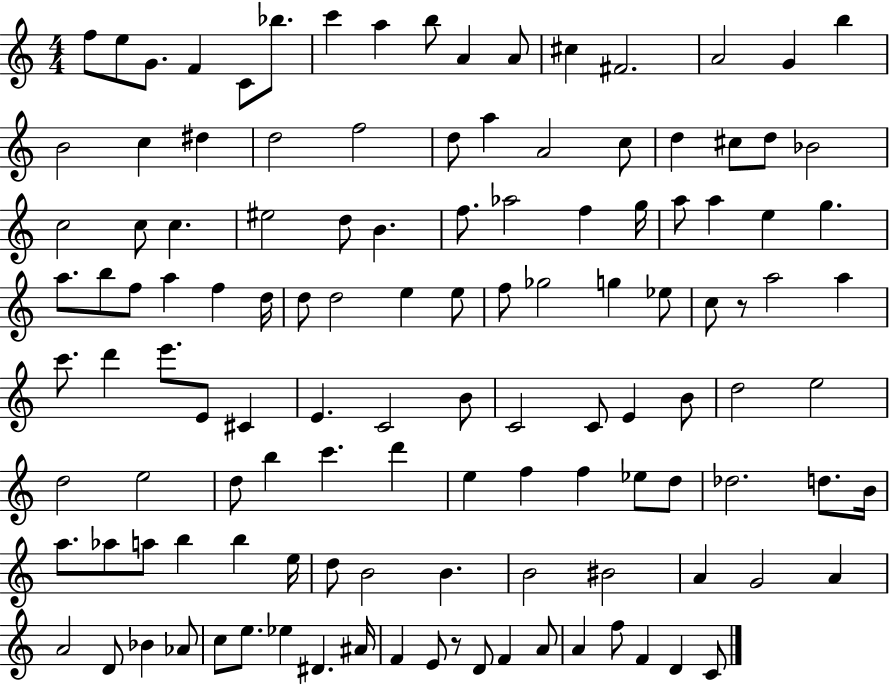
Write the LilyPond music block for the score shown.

{
  \clef treble
  \numericTimeSignature
  \time 4/4
  \key c \major
  f''8 e''8 g'8. f'4 c'8 bes''8. | c'''4 a''4 b''8 a'4 a'8 | cis''4 fis'2. | a'2 g'4 b''4 | \break b'2 c''4 dis''4 | d''2 f''2 | d''8 a''4 a'2 c''8 | d''4 cis''8 d''8 bes'2 | \break c''2 c''8 c''4. | eis''2 d''8 b'4. | f''8. aes''2 f''4 g''16 | a''8 a''4 e''4 g''4. | \break a''8. b''8 f''8 a''4 f''4 d''16 | d''8 d''2 e''4 e''8 | f''8 ges''2 g''4 ees''8 | c''8 r8 a''2 a''4 | \break c'''8. d'''4 e'''8. e'8 cis'4 | e'4. c'2 b'8 | c'2 c'8 e'4 b'8 | d''2 e''2 | \break d''2 e''2 | d''8 b''4 c'''4. d'''4 | e''4 f''4 f''4 ees''8 d''8 | des''2. d''8. b'16 | \break a''8. aes''8 a''8 b''4 b''4 e''16 | d''8 b'2 b'4. | b'2 bis'2 | a'4 g'2 a'4 | \break a'2 d'8 bes'4 aes'8 | c''8 e''8. ees''4 dis'4. ais'16 | f'4 e'8 r8 d'8 f'4 a'8 | a'4 f''8 f'4 d'4 c'8 | \break \bar "|."
}